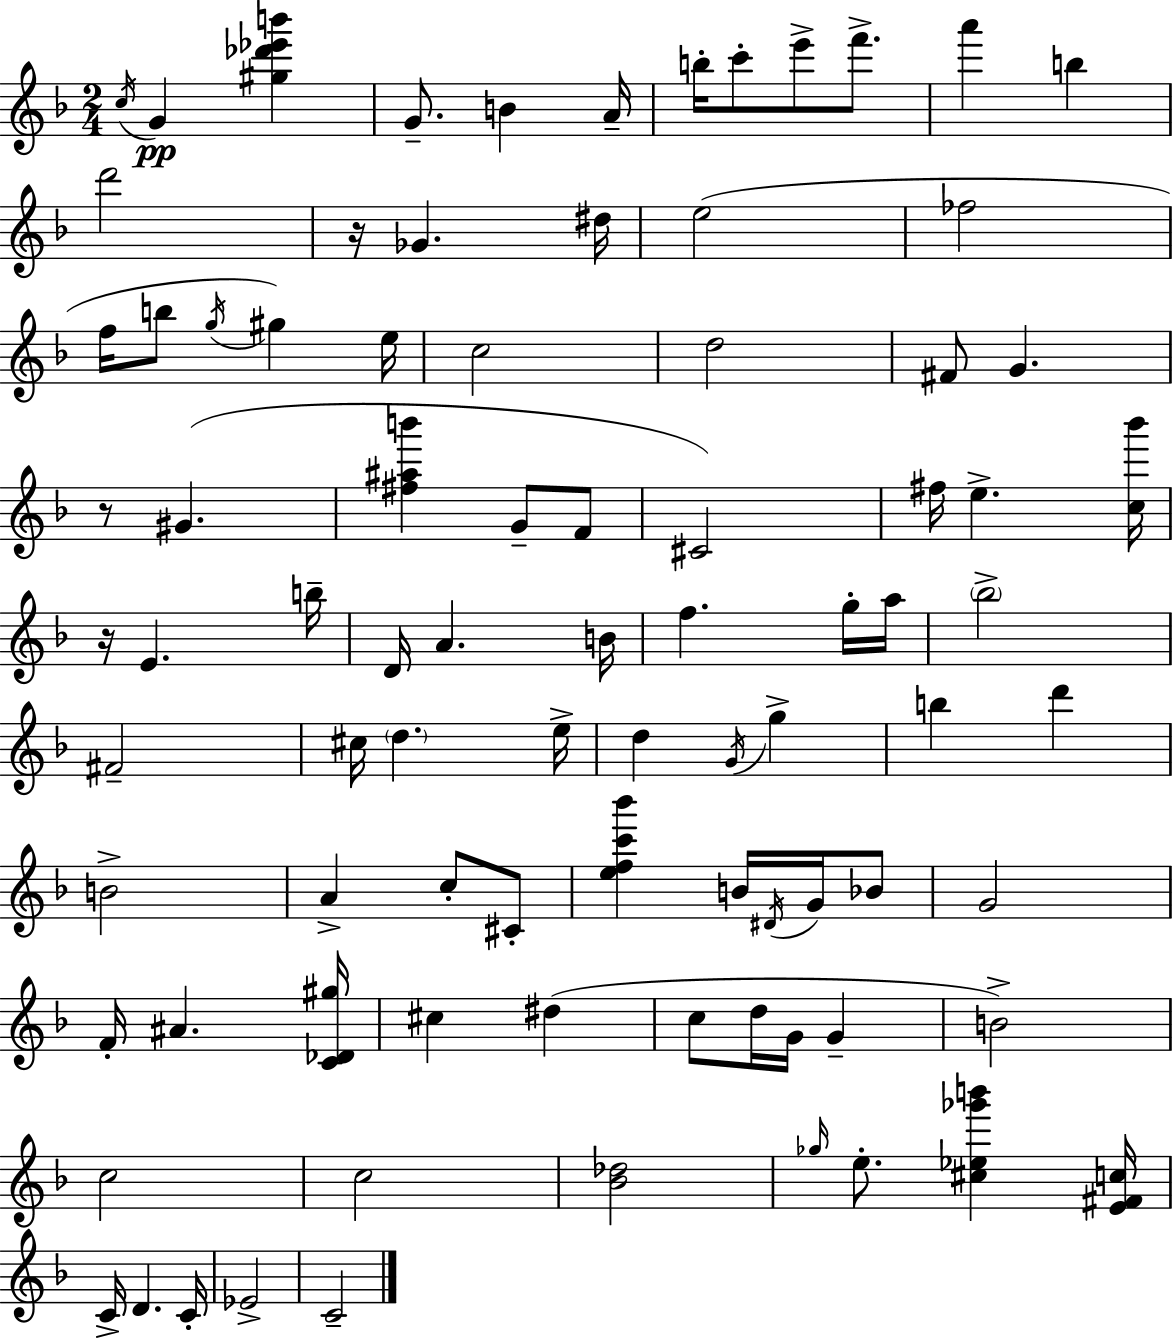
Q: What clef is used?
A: treble